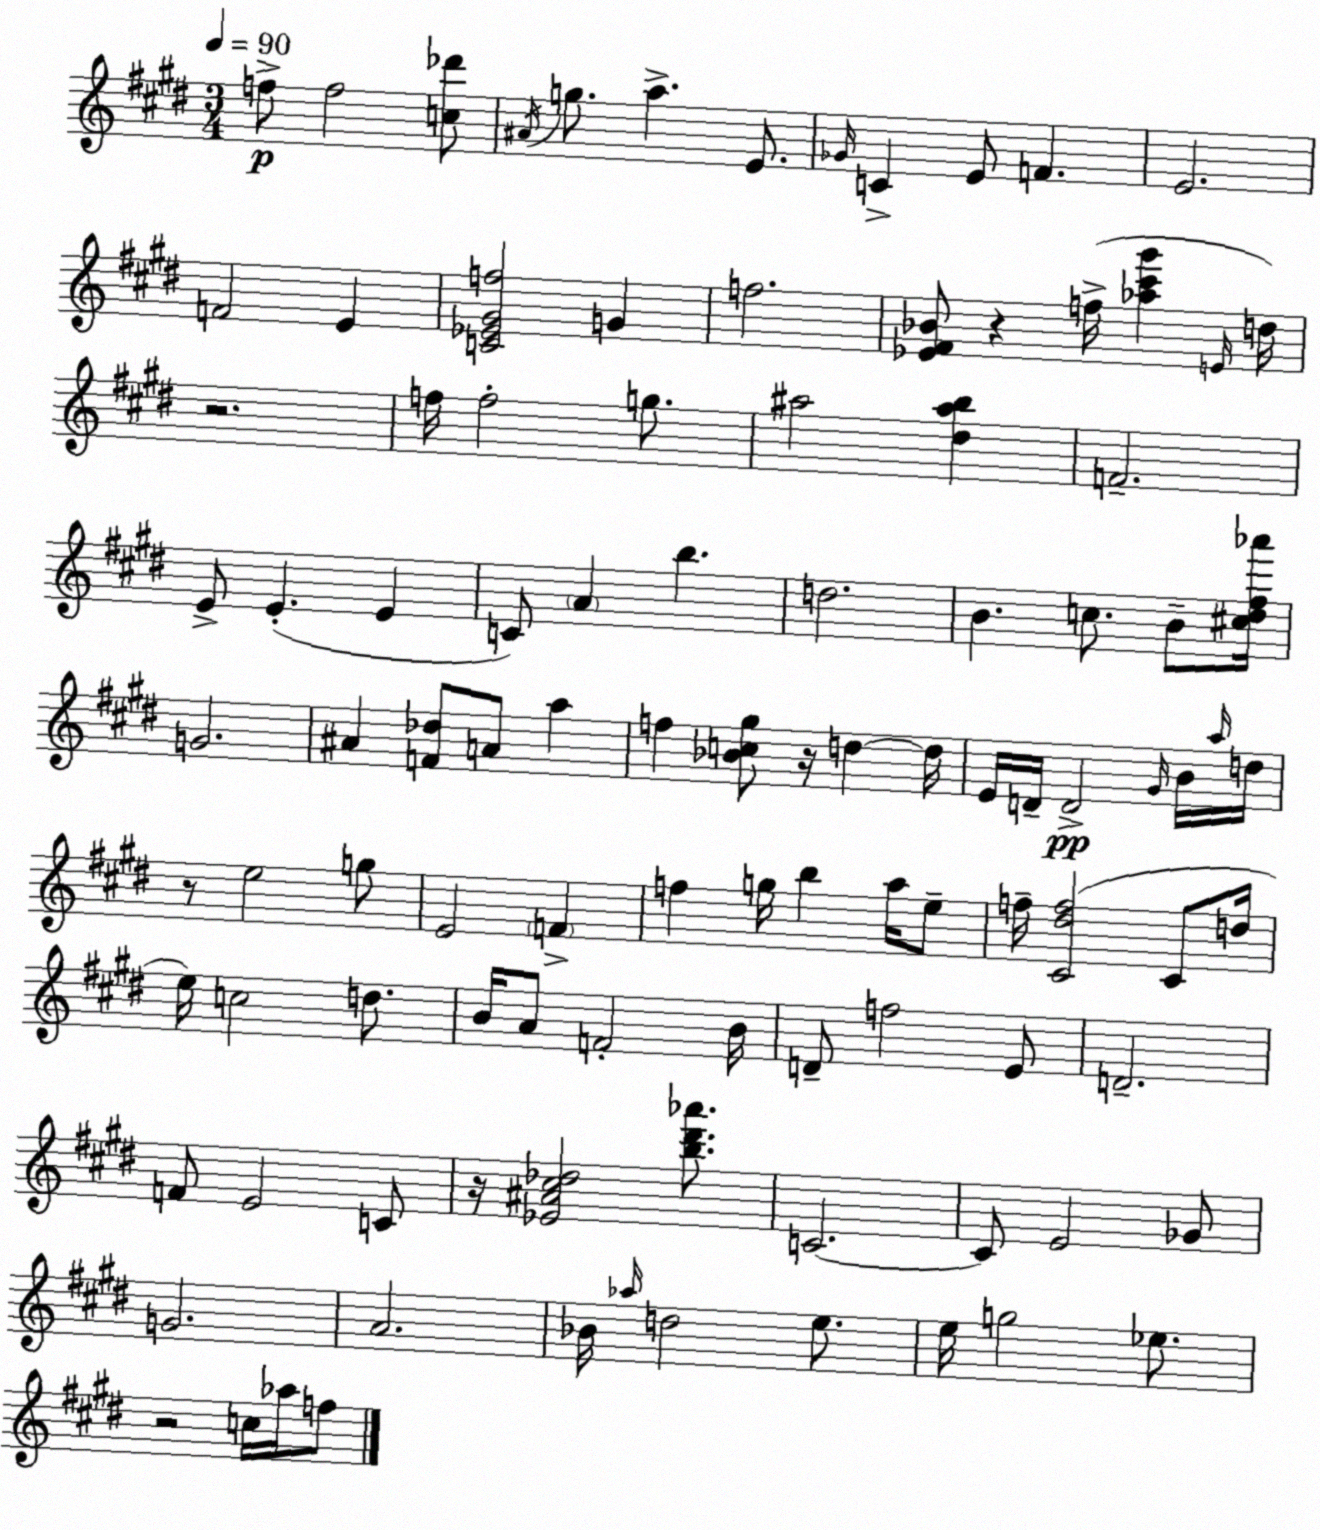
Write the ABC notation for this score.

X:1
T:
M:3/4
L:1/8
Q:1/4=90
K:E
!p!!accent!=f =f4 [=c_d'] | {/^A/2} =g3/2 !accent!=a3 E3/2 | {_G/2} !accent!=C2 E =F3 | E6 |
=F4 E2 | [=C_EG=f]4 =G2 | =f6 | [_EF_B] z2 (!accent!=f/2 [_ac'g']2 {=E/2} =d/2) |
z6 | =f/2 .=f4 =g3/2 | ^a4 [d^ab]2 | !tenuto!=F6 |
!accent!E (.E3 E2 | =C) A2 b3 | =d6 | B3 =c3/2 !tenuto!B [^cdf_a']/2 |
=G6 | ^A2 [=F_d] =A =a2 | =f2 [_B=cg] z/2 =d2- =d/2 | E/2 !tenuto!=D/2 !pp!!accent!=D4 {G/2} B/2 {a/2} =d/2 |
z e4 =g | E4 !accent!=F2 | =f2 =g/2 b2 a/2 !tenuto!e | !tenuto!=f/2 ([Cd=f]4 C =d/2 |
e/2) =c4 =d3/2 | B/2 A .=F4 B/2 | !tenuto!=D =f4 E | !tenuto!=D6 |
=F E4 =C | z/2 [_E^Ac_d]4 [b^d'_a']3/2 | =C6- | =C E4 _G |
=G6 | A6 | _B/2 {_a/2} =d4 e3/2 | e/2 =g4 _e3/2 |
z4 =c/2 _a/2 =f |]